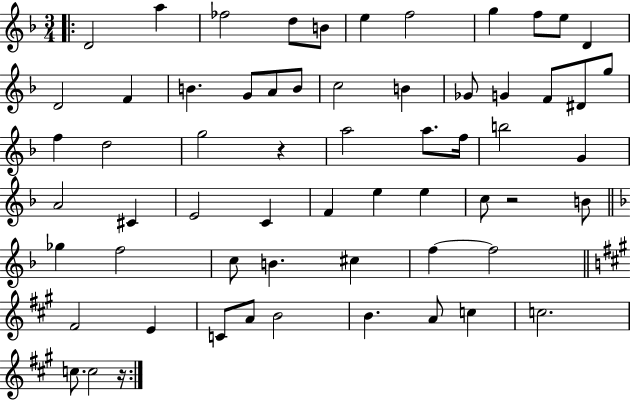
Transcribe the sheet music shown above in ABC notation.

X:1
T:
M:3/4
L:1/8
K:F
|: D4 a2 | _f4 d =B | e2 f4 | g2 f e D2 |
D4 F2 | =B3 G A =B | c4 =B2 | _G =G2 F ^D =g |
f2 d4 | g4 z2 | a4 a3/2 f/2 | =b4 G2 |
A4 ^C2 | E4 C2 | F2 e2 e2 | c z4 =B ||
K:F
_g2 f4 | c =B3 ^c2 | f2- f4 ||
K:A
F4 E2 | =C A B4 | B3 A =c2 | =c6 |
=c3/2 =c4 z/2 :|